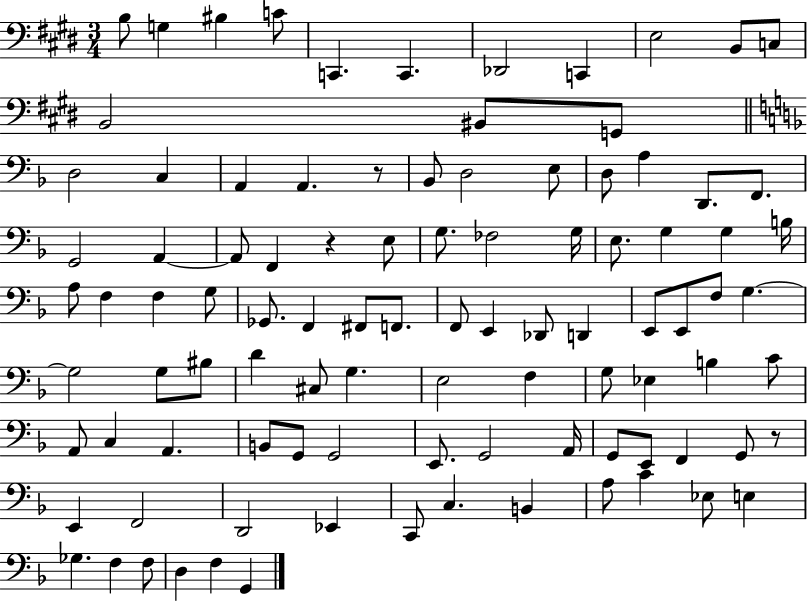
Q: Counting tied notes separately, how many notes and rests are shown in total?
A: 98